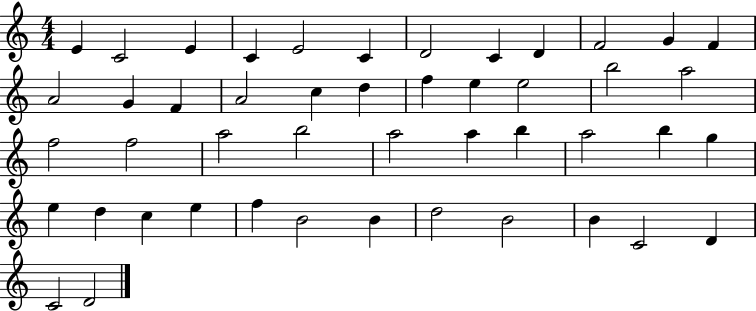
E4/q C4/h E4/q C4/q E4/h C4/q D4/h C4/q D4/q F4/h G4/q F4/q A4/h G4/q F4/q A4/h C5/q D5/q F5/q E5/q E5/h B5/h A5/h F5/h F5/h A5/h B5/h A5/h A5/q B5/q A5/h B5/q G5/q E5/q D5/q C5/q E5/q F5/q B4/h B4/q D5/h B4/h B4/q C4/h D4/q C4/h D4/h